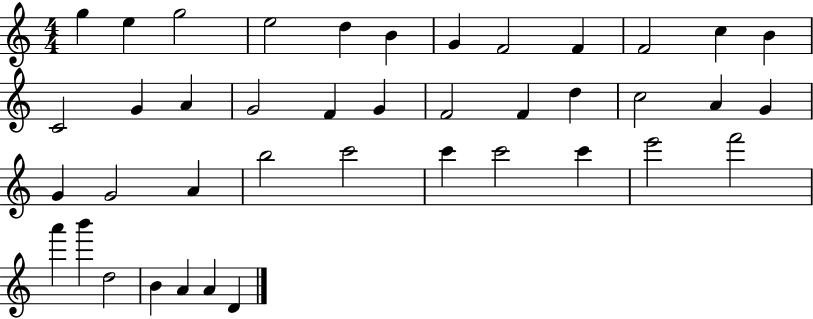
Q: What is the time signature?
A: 4/4